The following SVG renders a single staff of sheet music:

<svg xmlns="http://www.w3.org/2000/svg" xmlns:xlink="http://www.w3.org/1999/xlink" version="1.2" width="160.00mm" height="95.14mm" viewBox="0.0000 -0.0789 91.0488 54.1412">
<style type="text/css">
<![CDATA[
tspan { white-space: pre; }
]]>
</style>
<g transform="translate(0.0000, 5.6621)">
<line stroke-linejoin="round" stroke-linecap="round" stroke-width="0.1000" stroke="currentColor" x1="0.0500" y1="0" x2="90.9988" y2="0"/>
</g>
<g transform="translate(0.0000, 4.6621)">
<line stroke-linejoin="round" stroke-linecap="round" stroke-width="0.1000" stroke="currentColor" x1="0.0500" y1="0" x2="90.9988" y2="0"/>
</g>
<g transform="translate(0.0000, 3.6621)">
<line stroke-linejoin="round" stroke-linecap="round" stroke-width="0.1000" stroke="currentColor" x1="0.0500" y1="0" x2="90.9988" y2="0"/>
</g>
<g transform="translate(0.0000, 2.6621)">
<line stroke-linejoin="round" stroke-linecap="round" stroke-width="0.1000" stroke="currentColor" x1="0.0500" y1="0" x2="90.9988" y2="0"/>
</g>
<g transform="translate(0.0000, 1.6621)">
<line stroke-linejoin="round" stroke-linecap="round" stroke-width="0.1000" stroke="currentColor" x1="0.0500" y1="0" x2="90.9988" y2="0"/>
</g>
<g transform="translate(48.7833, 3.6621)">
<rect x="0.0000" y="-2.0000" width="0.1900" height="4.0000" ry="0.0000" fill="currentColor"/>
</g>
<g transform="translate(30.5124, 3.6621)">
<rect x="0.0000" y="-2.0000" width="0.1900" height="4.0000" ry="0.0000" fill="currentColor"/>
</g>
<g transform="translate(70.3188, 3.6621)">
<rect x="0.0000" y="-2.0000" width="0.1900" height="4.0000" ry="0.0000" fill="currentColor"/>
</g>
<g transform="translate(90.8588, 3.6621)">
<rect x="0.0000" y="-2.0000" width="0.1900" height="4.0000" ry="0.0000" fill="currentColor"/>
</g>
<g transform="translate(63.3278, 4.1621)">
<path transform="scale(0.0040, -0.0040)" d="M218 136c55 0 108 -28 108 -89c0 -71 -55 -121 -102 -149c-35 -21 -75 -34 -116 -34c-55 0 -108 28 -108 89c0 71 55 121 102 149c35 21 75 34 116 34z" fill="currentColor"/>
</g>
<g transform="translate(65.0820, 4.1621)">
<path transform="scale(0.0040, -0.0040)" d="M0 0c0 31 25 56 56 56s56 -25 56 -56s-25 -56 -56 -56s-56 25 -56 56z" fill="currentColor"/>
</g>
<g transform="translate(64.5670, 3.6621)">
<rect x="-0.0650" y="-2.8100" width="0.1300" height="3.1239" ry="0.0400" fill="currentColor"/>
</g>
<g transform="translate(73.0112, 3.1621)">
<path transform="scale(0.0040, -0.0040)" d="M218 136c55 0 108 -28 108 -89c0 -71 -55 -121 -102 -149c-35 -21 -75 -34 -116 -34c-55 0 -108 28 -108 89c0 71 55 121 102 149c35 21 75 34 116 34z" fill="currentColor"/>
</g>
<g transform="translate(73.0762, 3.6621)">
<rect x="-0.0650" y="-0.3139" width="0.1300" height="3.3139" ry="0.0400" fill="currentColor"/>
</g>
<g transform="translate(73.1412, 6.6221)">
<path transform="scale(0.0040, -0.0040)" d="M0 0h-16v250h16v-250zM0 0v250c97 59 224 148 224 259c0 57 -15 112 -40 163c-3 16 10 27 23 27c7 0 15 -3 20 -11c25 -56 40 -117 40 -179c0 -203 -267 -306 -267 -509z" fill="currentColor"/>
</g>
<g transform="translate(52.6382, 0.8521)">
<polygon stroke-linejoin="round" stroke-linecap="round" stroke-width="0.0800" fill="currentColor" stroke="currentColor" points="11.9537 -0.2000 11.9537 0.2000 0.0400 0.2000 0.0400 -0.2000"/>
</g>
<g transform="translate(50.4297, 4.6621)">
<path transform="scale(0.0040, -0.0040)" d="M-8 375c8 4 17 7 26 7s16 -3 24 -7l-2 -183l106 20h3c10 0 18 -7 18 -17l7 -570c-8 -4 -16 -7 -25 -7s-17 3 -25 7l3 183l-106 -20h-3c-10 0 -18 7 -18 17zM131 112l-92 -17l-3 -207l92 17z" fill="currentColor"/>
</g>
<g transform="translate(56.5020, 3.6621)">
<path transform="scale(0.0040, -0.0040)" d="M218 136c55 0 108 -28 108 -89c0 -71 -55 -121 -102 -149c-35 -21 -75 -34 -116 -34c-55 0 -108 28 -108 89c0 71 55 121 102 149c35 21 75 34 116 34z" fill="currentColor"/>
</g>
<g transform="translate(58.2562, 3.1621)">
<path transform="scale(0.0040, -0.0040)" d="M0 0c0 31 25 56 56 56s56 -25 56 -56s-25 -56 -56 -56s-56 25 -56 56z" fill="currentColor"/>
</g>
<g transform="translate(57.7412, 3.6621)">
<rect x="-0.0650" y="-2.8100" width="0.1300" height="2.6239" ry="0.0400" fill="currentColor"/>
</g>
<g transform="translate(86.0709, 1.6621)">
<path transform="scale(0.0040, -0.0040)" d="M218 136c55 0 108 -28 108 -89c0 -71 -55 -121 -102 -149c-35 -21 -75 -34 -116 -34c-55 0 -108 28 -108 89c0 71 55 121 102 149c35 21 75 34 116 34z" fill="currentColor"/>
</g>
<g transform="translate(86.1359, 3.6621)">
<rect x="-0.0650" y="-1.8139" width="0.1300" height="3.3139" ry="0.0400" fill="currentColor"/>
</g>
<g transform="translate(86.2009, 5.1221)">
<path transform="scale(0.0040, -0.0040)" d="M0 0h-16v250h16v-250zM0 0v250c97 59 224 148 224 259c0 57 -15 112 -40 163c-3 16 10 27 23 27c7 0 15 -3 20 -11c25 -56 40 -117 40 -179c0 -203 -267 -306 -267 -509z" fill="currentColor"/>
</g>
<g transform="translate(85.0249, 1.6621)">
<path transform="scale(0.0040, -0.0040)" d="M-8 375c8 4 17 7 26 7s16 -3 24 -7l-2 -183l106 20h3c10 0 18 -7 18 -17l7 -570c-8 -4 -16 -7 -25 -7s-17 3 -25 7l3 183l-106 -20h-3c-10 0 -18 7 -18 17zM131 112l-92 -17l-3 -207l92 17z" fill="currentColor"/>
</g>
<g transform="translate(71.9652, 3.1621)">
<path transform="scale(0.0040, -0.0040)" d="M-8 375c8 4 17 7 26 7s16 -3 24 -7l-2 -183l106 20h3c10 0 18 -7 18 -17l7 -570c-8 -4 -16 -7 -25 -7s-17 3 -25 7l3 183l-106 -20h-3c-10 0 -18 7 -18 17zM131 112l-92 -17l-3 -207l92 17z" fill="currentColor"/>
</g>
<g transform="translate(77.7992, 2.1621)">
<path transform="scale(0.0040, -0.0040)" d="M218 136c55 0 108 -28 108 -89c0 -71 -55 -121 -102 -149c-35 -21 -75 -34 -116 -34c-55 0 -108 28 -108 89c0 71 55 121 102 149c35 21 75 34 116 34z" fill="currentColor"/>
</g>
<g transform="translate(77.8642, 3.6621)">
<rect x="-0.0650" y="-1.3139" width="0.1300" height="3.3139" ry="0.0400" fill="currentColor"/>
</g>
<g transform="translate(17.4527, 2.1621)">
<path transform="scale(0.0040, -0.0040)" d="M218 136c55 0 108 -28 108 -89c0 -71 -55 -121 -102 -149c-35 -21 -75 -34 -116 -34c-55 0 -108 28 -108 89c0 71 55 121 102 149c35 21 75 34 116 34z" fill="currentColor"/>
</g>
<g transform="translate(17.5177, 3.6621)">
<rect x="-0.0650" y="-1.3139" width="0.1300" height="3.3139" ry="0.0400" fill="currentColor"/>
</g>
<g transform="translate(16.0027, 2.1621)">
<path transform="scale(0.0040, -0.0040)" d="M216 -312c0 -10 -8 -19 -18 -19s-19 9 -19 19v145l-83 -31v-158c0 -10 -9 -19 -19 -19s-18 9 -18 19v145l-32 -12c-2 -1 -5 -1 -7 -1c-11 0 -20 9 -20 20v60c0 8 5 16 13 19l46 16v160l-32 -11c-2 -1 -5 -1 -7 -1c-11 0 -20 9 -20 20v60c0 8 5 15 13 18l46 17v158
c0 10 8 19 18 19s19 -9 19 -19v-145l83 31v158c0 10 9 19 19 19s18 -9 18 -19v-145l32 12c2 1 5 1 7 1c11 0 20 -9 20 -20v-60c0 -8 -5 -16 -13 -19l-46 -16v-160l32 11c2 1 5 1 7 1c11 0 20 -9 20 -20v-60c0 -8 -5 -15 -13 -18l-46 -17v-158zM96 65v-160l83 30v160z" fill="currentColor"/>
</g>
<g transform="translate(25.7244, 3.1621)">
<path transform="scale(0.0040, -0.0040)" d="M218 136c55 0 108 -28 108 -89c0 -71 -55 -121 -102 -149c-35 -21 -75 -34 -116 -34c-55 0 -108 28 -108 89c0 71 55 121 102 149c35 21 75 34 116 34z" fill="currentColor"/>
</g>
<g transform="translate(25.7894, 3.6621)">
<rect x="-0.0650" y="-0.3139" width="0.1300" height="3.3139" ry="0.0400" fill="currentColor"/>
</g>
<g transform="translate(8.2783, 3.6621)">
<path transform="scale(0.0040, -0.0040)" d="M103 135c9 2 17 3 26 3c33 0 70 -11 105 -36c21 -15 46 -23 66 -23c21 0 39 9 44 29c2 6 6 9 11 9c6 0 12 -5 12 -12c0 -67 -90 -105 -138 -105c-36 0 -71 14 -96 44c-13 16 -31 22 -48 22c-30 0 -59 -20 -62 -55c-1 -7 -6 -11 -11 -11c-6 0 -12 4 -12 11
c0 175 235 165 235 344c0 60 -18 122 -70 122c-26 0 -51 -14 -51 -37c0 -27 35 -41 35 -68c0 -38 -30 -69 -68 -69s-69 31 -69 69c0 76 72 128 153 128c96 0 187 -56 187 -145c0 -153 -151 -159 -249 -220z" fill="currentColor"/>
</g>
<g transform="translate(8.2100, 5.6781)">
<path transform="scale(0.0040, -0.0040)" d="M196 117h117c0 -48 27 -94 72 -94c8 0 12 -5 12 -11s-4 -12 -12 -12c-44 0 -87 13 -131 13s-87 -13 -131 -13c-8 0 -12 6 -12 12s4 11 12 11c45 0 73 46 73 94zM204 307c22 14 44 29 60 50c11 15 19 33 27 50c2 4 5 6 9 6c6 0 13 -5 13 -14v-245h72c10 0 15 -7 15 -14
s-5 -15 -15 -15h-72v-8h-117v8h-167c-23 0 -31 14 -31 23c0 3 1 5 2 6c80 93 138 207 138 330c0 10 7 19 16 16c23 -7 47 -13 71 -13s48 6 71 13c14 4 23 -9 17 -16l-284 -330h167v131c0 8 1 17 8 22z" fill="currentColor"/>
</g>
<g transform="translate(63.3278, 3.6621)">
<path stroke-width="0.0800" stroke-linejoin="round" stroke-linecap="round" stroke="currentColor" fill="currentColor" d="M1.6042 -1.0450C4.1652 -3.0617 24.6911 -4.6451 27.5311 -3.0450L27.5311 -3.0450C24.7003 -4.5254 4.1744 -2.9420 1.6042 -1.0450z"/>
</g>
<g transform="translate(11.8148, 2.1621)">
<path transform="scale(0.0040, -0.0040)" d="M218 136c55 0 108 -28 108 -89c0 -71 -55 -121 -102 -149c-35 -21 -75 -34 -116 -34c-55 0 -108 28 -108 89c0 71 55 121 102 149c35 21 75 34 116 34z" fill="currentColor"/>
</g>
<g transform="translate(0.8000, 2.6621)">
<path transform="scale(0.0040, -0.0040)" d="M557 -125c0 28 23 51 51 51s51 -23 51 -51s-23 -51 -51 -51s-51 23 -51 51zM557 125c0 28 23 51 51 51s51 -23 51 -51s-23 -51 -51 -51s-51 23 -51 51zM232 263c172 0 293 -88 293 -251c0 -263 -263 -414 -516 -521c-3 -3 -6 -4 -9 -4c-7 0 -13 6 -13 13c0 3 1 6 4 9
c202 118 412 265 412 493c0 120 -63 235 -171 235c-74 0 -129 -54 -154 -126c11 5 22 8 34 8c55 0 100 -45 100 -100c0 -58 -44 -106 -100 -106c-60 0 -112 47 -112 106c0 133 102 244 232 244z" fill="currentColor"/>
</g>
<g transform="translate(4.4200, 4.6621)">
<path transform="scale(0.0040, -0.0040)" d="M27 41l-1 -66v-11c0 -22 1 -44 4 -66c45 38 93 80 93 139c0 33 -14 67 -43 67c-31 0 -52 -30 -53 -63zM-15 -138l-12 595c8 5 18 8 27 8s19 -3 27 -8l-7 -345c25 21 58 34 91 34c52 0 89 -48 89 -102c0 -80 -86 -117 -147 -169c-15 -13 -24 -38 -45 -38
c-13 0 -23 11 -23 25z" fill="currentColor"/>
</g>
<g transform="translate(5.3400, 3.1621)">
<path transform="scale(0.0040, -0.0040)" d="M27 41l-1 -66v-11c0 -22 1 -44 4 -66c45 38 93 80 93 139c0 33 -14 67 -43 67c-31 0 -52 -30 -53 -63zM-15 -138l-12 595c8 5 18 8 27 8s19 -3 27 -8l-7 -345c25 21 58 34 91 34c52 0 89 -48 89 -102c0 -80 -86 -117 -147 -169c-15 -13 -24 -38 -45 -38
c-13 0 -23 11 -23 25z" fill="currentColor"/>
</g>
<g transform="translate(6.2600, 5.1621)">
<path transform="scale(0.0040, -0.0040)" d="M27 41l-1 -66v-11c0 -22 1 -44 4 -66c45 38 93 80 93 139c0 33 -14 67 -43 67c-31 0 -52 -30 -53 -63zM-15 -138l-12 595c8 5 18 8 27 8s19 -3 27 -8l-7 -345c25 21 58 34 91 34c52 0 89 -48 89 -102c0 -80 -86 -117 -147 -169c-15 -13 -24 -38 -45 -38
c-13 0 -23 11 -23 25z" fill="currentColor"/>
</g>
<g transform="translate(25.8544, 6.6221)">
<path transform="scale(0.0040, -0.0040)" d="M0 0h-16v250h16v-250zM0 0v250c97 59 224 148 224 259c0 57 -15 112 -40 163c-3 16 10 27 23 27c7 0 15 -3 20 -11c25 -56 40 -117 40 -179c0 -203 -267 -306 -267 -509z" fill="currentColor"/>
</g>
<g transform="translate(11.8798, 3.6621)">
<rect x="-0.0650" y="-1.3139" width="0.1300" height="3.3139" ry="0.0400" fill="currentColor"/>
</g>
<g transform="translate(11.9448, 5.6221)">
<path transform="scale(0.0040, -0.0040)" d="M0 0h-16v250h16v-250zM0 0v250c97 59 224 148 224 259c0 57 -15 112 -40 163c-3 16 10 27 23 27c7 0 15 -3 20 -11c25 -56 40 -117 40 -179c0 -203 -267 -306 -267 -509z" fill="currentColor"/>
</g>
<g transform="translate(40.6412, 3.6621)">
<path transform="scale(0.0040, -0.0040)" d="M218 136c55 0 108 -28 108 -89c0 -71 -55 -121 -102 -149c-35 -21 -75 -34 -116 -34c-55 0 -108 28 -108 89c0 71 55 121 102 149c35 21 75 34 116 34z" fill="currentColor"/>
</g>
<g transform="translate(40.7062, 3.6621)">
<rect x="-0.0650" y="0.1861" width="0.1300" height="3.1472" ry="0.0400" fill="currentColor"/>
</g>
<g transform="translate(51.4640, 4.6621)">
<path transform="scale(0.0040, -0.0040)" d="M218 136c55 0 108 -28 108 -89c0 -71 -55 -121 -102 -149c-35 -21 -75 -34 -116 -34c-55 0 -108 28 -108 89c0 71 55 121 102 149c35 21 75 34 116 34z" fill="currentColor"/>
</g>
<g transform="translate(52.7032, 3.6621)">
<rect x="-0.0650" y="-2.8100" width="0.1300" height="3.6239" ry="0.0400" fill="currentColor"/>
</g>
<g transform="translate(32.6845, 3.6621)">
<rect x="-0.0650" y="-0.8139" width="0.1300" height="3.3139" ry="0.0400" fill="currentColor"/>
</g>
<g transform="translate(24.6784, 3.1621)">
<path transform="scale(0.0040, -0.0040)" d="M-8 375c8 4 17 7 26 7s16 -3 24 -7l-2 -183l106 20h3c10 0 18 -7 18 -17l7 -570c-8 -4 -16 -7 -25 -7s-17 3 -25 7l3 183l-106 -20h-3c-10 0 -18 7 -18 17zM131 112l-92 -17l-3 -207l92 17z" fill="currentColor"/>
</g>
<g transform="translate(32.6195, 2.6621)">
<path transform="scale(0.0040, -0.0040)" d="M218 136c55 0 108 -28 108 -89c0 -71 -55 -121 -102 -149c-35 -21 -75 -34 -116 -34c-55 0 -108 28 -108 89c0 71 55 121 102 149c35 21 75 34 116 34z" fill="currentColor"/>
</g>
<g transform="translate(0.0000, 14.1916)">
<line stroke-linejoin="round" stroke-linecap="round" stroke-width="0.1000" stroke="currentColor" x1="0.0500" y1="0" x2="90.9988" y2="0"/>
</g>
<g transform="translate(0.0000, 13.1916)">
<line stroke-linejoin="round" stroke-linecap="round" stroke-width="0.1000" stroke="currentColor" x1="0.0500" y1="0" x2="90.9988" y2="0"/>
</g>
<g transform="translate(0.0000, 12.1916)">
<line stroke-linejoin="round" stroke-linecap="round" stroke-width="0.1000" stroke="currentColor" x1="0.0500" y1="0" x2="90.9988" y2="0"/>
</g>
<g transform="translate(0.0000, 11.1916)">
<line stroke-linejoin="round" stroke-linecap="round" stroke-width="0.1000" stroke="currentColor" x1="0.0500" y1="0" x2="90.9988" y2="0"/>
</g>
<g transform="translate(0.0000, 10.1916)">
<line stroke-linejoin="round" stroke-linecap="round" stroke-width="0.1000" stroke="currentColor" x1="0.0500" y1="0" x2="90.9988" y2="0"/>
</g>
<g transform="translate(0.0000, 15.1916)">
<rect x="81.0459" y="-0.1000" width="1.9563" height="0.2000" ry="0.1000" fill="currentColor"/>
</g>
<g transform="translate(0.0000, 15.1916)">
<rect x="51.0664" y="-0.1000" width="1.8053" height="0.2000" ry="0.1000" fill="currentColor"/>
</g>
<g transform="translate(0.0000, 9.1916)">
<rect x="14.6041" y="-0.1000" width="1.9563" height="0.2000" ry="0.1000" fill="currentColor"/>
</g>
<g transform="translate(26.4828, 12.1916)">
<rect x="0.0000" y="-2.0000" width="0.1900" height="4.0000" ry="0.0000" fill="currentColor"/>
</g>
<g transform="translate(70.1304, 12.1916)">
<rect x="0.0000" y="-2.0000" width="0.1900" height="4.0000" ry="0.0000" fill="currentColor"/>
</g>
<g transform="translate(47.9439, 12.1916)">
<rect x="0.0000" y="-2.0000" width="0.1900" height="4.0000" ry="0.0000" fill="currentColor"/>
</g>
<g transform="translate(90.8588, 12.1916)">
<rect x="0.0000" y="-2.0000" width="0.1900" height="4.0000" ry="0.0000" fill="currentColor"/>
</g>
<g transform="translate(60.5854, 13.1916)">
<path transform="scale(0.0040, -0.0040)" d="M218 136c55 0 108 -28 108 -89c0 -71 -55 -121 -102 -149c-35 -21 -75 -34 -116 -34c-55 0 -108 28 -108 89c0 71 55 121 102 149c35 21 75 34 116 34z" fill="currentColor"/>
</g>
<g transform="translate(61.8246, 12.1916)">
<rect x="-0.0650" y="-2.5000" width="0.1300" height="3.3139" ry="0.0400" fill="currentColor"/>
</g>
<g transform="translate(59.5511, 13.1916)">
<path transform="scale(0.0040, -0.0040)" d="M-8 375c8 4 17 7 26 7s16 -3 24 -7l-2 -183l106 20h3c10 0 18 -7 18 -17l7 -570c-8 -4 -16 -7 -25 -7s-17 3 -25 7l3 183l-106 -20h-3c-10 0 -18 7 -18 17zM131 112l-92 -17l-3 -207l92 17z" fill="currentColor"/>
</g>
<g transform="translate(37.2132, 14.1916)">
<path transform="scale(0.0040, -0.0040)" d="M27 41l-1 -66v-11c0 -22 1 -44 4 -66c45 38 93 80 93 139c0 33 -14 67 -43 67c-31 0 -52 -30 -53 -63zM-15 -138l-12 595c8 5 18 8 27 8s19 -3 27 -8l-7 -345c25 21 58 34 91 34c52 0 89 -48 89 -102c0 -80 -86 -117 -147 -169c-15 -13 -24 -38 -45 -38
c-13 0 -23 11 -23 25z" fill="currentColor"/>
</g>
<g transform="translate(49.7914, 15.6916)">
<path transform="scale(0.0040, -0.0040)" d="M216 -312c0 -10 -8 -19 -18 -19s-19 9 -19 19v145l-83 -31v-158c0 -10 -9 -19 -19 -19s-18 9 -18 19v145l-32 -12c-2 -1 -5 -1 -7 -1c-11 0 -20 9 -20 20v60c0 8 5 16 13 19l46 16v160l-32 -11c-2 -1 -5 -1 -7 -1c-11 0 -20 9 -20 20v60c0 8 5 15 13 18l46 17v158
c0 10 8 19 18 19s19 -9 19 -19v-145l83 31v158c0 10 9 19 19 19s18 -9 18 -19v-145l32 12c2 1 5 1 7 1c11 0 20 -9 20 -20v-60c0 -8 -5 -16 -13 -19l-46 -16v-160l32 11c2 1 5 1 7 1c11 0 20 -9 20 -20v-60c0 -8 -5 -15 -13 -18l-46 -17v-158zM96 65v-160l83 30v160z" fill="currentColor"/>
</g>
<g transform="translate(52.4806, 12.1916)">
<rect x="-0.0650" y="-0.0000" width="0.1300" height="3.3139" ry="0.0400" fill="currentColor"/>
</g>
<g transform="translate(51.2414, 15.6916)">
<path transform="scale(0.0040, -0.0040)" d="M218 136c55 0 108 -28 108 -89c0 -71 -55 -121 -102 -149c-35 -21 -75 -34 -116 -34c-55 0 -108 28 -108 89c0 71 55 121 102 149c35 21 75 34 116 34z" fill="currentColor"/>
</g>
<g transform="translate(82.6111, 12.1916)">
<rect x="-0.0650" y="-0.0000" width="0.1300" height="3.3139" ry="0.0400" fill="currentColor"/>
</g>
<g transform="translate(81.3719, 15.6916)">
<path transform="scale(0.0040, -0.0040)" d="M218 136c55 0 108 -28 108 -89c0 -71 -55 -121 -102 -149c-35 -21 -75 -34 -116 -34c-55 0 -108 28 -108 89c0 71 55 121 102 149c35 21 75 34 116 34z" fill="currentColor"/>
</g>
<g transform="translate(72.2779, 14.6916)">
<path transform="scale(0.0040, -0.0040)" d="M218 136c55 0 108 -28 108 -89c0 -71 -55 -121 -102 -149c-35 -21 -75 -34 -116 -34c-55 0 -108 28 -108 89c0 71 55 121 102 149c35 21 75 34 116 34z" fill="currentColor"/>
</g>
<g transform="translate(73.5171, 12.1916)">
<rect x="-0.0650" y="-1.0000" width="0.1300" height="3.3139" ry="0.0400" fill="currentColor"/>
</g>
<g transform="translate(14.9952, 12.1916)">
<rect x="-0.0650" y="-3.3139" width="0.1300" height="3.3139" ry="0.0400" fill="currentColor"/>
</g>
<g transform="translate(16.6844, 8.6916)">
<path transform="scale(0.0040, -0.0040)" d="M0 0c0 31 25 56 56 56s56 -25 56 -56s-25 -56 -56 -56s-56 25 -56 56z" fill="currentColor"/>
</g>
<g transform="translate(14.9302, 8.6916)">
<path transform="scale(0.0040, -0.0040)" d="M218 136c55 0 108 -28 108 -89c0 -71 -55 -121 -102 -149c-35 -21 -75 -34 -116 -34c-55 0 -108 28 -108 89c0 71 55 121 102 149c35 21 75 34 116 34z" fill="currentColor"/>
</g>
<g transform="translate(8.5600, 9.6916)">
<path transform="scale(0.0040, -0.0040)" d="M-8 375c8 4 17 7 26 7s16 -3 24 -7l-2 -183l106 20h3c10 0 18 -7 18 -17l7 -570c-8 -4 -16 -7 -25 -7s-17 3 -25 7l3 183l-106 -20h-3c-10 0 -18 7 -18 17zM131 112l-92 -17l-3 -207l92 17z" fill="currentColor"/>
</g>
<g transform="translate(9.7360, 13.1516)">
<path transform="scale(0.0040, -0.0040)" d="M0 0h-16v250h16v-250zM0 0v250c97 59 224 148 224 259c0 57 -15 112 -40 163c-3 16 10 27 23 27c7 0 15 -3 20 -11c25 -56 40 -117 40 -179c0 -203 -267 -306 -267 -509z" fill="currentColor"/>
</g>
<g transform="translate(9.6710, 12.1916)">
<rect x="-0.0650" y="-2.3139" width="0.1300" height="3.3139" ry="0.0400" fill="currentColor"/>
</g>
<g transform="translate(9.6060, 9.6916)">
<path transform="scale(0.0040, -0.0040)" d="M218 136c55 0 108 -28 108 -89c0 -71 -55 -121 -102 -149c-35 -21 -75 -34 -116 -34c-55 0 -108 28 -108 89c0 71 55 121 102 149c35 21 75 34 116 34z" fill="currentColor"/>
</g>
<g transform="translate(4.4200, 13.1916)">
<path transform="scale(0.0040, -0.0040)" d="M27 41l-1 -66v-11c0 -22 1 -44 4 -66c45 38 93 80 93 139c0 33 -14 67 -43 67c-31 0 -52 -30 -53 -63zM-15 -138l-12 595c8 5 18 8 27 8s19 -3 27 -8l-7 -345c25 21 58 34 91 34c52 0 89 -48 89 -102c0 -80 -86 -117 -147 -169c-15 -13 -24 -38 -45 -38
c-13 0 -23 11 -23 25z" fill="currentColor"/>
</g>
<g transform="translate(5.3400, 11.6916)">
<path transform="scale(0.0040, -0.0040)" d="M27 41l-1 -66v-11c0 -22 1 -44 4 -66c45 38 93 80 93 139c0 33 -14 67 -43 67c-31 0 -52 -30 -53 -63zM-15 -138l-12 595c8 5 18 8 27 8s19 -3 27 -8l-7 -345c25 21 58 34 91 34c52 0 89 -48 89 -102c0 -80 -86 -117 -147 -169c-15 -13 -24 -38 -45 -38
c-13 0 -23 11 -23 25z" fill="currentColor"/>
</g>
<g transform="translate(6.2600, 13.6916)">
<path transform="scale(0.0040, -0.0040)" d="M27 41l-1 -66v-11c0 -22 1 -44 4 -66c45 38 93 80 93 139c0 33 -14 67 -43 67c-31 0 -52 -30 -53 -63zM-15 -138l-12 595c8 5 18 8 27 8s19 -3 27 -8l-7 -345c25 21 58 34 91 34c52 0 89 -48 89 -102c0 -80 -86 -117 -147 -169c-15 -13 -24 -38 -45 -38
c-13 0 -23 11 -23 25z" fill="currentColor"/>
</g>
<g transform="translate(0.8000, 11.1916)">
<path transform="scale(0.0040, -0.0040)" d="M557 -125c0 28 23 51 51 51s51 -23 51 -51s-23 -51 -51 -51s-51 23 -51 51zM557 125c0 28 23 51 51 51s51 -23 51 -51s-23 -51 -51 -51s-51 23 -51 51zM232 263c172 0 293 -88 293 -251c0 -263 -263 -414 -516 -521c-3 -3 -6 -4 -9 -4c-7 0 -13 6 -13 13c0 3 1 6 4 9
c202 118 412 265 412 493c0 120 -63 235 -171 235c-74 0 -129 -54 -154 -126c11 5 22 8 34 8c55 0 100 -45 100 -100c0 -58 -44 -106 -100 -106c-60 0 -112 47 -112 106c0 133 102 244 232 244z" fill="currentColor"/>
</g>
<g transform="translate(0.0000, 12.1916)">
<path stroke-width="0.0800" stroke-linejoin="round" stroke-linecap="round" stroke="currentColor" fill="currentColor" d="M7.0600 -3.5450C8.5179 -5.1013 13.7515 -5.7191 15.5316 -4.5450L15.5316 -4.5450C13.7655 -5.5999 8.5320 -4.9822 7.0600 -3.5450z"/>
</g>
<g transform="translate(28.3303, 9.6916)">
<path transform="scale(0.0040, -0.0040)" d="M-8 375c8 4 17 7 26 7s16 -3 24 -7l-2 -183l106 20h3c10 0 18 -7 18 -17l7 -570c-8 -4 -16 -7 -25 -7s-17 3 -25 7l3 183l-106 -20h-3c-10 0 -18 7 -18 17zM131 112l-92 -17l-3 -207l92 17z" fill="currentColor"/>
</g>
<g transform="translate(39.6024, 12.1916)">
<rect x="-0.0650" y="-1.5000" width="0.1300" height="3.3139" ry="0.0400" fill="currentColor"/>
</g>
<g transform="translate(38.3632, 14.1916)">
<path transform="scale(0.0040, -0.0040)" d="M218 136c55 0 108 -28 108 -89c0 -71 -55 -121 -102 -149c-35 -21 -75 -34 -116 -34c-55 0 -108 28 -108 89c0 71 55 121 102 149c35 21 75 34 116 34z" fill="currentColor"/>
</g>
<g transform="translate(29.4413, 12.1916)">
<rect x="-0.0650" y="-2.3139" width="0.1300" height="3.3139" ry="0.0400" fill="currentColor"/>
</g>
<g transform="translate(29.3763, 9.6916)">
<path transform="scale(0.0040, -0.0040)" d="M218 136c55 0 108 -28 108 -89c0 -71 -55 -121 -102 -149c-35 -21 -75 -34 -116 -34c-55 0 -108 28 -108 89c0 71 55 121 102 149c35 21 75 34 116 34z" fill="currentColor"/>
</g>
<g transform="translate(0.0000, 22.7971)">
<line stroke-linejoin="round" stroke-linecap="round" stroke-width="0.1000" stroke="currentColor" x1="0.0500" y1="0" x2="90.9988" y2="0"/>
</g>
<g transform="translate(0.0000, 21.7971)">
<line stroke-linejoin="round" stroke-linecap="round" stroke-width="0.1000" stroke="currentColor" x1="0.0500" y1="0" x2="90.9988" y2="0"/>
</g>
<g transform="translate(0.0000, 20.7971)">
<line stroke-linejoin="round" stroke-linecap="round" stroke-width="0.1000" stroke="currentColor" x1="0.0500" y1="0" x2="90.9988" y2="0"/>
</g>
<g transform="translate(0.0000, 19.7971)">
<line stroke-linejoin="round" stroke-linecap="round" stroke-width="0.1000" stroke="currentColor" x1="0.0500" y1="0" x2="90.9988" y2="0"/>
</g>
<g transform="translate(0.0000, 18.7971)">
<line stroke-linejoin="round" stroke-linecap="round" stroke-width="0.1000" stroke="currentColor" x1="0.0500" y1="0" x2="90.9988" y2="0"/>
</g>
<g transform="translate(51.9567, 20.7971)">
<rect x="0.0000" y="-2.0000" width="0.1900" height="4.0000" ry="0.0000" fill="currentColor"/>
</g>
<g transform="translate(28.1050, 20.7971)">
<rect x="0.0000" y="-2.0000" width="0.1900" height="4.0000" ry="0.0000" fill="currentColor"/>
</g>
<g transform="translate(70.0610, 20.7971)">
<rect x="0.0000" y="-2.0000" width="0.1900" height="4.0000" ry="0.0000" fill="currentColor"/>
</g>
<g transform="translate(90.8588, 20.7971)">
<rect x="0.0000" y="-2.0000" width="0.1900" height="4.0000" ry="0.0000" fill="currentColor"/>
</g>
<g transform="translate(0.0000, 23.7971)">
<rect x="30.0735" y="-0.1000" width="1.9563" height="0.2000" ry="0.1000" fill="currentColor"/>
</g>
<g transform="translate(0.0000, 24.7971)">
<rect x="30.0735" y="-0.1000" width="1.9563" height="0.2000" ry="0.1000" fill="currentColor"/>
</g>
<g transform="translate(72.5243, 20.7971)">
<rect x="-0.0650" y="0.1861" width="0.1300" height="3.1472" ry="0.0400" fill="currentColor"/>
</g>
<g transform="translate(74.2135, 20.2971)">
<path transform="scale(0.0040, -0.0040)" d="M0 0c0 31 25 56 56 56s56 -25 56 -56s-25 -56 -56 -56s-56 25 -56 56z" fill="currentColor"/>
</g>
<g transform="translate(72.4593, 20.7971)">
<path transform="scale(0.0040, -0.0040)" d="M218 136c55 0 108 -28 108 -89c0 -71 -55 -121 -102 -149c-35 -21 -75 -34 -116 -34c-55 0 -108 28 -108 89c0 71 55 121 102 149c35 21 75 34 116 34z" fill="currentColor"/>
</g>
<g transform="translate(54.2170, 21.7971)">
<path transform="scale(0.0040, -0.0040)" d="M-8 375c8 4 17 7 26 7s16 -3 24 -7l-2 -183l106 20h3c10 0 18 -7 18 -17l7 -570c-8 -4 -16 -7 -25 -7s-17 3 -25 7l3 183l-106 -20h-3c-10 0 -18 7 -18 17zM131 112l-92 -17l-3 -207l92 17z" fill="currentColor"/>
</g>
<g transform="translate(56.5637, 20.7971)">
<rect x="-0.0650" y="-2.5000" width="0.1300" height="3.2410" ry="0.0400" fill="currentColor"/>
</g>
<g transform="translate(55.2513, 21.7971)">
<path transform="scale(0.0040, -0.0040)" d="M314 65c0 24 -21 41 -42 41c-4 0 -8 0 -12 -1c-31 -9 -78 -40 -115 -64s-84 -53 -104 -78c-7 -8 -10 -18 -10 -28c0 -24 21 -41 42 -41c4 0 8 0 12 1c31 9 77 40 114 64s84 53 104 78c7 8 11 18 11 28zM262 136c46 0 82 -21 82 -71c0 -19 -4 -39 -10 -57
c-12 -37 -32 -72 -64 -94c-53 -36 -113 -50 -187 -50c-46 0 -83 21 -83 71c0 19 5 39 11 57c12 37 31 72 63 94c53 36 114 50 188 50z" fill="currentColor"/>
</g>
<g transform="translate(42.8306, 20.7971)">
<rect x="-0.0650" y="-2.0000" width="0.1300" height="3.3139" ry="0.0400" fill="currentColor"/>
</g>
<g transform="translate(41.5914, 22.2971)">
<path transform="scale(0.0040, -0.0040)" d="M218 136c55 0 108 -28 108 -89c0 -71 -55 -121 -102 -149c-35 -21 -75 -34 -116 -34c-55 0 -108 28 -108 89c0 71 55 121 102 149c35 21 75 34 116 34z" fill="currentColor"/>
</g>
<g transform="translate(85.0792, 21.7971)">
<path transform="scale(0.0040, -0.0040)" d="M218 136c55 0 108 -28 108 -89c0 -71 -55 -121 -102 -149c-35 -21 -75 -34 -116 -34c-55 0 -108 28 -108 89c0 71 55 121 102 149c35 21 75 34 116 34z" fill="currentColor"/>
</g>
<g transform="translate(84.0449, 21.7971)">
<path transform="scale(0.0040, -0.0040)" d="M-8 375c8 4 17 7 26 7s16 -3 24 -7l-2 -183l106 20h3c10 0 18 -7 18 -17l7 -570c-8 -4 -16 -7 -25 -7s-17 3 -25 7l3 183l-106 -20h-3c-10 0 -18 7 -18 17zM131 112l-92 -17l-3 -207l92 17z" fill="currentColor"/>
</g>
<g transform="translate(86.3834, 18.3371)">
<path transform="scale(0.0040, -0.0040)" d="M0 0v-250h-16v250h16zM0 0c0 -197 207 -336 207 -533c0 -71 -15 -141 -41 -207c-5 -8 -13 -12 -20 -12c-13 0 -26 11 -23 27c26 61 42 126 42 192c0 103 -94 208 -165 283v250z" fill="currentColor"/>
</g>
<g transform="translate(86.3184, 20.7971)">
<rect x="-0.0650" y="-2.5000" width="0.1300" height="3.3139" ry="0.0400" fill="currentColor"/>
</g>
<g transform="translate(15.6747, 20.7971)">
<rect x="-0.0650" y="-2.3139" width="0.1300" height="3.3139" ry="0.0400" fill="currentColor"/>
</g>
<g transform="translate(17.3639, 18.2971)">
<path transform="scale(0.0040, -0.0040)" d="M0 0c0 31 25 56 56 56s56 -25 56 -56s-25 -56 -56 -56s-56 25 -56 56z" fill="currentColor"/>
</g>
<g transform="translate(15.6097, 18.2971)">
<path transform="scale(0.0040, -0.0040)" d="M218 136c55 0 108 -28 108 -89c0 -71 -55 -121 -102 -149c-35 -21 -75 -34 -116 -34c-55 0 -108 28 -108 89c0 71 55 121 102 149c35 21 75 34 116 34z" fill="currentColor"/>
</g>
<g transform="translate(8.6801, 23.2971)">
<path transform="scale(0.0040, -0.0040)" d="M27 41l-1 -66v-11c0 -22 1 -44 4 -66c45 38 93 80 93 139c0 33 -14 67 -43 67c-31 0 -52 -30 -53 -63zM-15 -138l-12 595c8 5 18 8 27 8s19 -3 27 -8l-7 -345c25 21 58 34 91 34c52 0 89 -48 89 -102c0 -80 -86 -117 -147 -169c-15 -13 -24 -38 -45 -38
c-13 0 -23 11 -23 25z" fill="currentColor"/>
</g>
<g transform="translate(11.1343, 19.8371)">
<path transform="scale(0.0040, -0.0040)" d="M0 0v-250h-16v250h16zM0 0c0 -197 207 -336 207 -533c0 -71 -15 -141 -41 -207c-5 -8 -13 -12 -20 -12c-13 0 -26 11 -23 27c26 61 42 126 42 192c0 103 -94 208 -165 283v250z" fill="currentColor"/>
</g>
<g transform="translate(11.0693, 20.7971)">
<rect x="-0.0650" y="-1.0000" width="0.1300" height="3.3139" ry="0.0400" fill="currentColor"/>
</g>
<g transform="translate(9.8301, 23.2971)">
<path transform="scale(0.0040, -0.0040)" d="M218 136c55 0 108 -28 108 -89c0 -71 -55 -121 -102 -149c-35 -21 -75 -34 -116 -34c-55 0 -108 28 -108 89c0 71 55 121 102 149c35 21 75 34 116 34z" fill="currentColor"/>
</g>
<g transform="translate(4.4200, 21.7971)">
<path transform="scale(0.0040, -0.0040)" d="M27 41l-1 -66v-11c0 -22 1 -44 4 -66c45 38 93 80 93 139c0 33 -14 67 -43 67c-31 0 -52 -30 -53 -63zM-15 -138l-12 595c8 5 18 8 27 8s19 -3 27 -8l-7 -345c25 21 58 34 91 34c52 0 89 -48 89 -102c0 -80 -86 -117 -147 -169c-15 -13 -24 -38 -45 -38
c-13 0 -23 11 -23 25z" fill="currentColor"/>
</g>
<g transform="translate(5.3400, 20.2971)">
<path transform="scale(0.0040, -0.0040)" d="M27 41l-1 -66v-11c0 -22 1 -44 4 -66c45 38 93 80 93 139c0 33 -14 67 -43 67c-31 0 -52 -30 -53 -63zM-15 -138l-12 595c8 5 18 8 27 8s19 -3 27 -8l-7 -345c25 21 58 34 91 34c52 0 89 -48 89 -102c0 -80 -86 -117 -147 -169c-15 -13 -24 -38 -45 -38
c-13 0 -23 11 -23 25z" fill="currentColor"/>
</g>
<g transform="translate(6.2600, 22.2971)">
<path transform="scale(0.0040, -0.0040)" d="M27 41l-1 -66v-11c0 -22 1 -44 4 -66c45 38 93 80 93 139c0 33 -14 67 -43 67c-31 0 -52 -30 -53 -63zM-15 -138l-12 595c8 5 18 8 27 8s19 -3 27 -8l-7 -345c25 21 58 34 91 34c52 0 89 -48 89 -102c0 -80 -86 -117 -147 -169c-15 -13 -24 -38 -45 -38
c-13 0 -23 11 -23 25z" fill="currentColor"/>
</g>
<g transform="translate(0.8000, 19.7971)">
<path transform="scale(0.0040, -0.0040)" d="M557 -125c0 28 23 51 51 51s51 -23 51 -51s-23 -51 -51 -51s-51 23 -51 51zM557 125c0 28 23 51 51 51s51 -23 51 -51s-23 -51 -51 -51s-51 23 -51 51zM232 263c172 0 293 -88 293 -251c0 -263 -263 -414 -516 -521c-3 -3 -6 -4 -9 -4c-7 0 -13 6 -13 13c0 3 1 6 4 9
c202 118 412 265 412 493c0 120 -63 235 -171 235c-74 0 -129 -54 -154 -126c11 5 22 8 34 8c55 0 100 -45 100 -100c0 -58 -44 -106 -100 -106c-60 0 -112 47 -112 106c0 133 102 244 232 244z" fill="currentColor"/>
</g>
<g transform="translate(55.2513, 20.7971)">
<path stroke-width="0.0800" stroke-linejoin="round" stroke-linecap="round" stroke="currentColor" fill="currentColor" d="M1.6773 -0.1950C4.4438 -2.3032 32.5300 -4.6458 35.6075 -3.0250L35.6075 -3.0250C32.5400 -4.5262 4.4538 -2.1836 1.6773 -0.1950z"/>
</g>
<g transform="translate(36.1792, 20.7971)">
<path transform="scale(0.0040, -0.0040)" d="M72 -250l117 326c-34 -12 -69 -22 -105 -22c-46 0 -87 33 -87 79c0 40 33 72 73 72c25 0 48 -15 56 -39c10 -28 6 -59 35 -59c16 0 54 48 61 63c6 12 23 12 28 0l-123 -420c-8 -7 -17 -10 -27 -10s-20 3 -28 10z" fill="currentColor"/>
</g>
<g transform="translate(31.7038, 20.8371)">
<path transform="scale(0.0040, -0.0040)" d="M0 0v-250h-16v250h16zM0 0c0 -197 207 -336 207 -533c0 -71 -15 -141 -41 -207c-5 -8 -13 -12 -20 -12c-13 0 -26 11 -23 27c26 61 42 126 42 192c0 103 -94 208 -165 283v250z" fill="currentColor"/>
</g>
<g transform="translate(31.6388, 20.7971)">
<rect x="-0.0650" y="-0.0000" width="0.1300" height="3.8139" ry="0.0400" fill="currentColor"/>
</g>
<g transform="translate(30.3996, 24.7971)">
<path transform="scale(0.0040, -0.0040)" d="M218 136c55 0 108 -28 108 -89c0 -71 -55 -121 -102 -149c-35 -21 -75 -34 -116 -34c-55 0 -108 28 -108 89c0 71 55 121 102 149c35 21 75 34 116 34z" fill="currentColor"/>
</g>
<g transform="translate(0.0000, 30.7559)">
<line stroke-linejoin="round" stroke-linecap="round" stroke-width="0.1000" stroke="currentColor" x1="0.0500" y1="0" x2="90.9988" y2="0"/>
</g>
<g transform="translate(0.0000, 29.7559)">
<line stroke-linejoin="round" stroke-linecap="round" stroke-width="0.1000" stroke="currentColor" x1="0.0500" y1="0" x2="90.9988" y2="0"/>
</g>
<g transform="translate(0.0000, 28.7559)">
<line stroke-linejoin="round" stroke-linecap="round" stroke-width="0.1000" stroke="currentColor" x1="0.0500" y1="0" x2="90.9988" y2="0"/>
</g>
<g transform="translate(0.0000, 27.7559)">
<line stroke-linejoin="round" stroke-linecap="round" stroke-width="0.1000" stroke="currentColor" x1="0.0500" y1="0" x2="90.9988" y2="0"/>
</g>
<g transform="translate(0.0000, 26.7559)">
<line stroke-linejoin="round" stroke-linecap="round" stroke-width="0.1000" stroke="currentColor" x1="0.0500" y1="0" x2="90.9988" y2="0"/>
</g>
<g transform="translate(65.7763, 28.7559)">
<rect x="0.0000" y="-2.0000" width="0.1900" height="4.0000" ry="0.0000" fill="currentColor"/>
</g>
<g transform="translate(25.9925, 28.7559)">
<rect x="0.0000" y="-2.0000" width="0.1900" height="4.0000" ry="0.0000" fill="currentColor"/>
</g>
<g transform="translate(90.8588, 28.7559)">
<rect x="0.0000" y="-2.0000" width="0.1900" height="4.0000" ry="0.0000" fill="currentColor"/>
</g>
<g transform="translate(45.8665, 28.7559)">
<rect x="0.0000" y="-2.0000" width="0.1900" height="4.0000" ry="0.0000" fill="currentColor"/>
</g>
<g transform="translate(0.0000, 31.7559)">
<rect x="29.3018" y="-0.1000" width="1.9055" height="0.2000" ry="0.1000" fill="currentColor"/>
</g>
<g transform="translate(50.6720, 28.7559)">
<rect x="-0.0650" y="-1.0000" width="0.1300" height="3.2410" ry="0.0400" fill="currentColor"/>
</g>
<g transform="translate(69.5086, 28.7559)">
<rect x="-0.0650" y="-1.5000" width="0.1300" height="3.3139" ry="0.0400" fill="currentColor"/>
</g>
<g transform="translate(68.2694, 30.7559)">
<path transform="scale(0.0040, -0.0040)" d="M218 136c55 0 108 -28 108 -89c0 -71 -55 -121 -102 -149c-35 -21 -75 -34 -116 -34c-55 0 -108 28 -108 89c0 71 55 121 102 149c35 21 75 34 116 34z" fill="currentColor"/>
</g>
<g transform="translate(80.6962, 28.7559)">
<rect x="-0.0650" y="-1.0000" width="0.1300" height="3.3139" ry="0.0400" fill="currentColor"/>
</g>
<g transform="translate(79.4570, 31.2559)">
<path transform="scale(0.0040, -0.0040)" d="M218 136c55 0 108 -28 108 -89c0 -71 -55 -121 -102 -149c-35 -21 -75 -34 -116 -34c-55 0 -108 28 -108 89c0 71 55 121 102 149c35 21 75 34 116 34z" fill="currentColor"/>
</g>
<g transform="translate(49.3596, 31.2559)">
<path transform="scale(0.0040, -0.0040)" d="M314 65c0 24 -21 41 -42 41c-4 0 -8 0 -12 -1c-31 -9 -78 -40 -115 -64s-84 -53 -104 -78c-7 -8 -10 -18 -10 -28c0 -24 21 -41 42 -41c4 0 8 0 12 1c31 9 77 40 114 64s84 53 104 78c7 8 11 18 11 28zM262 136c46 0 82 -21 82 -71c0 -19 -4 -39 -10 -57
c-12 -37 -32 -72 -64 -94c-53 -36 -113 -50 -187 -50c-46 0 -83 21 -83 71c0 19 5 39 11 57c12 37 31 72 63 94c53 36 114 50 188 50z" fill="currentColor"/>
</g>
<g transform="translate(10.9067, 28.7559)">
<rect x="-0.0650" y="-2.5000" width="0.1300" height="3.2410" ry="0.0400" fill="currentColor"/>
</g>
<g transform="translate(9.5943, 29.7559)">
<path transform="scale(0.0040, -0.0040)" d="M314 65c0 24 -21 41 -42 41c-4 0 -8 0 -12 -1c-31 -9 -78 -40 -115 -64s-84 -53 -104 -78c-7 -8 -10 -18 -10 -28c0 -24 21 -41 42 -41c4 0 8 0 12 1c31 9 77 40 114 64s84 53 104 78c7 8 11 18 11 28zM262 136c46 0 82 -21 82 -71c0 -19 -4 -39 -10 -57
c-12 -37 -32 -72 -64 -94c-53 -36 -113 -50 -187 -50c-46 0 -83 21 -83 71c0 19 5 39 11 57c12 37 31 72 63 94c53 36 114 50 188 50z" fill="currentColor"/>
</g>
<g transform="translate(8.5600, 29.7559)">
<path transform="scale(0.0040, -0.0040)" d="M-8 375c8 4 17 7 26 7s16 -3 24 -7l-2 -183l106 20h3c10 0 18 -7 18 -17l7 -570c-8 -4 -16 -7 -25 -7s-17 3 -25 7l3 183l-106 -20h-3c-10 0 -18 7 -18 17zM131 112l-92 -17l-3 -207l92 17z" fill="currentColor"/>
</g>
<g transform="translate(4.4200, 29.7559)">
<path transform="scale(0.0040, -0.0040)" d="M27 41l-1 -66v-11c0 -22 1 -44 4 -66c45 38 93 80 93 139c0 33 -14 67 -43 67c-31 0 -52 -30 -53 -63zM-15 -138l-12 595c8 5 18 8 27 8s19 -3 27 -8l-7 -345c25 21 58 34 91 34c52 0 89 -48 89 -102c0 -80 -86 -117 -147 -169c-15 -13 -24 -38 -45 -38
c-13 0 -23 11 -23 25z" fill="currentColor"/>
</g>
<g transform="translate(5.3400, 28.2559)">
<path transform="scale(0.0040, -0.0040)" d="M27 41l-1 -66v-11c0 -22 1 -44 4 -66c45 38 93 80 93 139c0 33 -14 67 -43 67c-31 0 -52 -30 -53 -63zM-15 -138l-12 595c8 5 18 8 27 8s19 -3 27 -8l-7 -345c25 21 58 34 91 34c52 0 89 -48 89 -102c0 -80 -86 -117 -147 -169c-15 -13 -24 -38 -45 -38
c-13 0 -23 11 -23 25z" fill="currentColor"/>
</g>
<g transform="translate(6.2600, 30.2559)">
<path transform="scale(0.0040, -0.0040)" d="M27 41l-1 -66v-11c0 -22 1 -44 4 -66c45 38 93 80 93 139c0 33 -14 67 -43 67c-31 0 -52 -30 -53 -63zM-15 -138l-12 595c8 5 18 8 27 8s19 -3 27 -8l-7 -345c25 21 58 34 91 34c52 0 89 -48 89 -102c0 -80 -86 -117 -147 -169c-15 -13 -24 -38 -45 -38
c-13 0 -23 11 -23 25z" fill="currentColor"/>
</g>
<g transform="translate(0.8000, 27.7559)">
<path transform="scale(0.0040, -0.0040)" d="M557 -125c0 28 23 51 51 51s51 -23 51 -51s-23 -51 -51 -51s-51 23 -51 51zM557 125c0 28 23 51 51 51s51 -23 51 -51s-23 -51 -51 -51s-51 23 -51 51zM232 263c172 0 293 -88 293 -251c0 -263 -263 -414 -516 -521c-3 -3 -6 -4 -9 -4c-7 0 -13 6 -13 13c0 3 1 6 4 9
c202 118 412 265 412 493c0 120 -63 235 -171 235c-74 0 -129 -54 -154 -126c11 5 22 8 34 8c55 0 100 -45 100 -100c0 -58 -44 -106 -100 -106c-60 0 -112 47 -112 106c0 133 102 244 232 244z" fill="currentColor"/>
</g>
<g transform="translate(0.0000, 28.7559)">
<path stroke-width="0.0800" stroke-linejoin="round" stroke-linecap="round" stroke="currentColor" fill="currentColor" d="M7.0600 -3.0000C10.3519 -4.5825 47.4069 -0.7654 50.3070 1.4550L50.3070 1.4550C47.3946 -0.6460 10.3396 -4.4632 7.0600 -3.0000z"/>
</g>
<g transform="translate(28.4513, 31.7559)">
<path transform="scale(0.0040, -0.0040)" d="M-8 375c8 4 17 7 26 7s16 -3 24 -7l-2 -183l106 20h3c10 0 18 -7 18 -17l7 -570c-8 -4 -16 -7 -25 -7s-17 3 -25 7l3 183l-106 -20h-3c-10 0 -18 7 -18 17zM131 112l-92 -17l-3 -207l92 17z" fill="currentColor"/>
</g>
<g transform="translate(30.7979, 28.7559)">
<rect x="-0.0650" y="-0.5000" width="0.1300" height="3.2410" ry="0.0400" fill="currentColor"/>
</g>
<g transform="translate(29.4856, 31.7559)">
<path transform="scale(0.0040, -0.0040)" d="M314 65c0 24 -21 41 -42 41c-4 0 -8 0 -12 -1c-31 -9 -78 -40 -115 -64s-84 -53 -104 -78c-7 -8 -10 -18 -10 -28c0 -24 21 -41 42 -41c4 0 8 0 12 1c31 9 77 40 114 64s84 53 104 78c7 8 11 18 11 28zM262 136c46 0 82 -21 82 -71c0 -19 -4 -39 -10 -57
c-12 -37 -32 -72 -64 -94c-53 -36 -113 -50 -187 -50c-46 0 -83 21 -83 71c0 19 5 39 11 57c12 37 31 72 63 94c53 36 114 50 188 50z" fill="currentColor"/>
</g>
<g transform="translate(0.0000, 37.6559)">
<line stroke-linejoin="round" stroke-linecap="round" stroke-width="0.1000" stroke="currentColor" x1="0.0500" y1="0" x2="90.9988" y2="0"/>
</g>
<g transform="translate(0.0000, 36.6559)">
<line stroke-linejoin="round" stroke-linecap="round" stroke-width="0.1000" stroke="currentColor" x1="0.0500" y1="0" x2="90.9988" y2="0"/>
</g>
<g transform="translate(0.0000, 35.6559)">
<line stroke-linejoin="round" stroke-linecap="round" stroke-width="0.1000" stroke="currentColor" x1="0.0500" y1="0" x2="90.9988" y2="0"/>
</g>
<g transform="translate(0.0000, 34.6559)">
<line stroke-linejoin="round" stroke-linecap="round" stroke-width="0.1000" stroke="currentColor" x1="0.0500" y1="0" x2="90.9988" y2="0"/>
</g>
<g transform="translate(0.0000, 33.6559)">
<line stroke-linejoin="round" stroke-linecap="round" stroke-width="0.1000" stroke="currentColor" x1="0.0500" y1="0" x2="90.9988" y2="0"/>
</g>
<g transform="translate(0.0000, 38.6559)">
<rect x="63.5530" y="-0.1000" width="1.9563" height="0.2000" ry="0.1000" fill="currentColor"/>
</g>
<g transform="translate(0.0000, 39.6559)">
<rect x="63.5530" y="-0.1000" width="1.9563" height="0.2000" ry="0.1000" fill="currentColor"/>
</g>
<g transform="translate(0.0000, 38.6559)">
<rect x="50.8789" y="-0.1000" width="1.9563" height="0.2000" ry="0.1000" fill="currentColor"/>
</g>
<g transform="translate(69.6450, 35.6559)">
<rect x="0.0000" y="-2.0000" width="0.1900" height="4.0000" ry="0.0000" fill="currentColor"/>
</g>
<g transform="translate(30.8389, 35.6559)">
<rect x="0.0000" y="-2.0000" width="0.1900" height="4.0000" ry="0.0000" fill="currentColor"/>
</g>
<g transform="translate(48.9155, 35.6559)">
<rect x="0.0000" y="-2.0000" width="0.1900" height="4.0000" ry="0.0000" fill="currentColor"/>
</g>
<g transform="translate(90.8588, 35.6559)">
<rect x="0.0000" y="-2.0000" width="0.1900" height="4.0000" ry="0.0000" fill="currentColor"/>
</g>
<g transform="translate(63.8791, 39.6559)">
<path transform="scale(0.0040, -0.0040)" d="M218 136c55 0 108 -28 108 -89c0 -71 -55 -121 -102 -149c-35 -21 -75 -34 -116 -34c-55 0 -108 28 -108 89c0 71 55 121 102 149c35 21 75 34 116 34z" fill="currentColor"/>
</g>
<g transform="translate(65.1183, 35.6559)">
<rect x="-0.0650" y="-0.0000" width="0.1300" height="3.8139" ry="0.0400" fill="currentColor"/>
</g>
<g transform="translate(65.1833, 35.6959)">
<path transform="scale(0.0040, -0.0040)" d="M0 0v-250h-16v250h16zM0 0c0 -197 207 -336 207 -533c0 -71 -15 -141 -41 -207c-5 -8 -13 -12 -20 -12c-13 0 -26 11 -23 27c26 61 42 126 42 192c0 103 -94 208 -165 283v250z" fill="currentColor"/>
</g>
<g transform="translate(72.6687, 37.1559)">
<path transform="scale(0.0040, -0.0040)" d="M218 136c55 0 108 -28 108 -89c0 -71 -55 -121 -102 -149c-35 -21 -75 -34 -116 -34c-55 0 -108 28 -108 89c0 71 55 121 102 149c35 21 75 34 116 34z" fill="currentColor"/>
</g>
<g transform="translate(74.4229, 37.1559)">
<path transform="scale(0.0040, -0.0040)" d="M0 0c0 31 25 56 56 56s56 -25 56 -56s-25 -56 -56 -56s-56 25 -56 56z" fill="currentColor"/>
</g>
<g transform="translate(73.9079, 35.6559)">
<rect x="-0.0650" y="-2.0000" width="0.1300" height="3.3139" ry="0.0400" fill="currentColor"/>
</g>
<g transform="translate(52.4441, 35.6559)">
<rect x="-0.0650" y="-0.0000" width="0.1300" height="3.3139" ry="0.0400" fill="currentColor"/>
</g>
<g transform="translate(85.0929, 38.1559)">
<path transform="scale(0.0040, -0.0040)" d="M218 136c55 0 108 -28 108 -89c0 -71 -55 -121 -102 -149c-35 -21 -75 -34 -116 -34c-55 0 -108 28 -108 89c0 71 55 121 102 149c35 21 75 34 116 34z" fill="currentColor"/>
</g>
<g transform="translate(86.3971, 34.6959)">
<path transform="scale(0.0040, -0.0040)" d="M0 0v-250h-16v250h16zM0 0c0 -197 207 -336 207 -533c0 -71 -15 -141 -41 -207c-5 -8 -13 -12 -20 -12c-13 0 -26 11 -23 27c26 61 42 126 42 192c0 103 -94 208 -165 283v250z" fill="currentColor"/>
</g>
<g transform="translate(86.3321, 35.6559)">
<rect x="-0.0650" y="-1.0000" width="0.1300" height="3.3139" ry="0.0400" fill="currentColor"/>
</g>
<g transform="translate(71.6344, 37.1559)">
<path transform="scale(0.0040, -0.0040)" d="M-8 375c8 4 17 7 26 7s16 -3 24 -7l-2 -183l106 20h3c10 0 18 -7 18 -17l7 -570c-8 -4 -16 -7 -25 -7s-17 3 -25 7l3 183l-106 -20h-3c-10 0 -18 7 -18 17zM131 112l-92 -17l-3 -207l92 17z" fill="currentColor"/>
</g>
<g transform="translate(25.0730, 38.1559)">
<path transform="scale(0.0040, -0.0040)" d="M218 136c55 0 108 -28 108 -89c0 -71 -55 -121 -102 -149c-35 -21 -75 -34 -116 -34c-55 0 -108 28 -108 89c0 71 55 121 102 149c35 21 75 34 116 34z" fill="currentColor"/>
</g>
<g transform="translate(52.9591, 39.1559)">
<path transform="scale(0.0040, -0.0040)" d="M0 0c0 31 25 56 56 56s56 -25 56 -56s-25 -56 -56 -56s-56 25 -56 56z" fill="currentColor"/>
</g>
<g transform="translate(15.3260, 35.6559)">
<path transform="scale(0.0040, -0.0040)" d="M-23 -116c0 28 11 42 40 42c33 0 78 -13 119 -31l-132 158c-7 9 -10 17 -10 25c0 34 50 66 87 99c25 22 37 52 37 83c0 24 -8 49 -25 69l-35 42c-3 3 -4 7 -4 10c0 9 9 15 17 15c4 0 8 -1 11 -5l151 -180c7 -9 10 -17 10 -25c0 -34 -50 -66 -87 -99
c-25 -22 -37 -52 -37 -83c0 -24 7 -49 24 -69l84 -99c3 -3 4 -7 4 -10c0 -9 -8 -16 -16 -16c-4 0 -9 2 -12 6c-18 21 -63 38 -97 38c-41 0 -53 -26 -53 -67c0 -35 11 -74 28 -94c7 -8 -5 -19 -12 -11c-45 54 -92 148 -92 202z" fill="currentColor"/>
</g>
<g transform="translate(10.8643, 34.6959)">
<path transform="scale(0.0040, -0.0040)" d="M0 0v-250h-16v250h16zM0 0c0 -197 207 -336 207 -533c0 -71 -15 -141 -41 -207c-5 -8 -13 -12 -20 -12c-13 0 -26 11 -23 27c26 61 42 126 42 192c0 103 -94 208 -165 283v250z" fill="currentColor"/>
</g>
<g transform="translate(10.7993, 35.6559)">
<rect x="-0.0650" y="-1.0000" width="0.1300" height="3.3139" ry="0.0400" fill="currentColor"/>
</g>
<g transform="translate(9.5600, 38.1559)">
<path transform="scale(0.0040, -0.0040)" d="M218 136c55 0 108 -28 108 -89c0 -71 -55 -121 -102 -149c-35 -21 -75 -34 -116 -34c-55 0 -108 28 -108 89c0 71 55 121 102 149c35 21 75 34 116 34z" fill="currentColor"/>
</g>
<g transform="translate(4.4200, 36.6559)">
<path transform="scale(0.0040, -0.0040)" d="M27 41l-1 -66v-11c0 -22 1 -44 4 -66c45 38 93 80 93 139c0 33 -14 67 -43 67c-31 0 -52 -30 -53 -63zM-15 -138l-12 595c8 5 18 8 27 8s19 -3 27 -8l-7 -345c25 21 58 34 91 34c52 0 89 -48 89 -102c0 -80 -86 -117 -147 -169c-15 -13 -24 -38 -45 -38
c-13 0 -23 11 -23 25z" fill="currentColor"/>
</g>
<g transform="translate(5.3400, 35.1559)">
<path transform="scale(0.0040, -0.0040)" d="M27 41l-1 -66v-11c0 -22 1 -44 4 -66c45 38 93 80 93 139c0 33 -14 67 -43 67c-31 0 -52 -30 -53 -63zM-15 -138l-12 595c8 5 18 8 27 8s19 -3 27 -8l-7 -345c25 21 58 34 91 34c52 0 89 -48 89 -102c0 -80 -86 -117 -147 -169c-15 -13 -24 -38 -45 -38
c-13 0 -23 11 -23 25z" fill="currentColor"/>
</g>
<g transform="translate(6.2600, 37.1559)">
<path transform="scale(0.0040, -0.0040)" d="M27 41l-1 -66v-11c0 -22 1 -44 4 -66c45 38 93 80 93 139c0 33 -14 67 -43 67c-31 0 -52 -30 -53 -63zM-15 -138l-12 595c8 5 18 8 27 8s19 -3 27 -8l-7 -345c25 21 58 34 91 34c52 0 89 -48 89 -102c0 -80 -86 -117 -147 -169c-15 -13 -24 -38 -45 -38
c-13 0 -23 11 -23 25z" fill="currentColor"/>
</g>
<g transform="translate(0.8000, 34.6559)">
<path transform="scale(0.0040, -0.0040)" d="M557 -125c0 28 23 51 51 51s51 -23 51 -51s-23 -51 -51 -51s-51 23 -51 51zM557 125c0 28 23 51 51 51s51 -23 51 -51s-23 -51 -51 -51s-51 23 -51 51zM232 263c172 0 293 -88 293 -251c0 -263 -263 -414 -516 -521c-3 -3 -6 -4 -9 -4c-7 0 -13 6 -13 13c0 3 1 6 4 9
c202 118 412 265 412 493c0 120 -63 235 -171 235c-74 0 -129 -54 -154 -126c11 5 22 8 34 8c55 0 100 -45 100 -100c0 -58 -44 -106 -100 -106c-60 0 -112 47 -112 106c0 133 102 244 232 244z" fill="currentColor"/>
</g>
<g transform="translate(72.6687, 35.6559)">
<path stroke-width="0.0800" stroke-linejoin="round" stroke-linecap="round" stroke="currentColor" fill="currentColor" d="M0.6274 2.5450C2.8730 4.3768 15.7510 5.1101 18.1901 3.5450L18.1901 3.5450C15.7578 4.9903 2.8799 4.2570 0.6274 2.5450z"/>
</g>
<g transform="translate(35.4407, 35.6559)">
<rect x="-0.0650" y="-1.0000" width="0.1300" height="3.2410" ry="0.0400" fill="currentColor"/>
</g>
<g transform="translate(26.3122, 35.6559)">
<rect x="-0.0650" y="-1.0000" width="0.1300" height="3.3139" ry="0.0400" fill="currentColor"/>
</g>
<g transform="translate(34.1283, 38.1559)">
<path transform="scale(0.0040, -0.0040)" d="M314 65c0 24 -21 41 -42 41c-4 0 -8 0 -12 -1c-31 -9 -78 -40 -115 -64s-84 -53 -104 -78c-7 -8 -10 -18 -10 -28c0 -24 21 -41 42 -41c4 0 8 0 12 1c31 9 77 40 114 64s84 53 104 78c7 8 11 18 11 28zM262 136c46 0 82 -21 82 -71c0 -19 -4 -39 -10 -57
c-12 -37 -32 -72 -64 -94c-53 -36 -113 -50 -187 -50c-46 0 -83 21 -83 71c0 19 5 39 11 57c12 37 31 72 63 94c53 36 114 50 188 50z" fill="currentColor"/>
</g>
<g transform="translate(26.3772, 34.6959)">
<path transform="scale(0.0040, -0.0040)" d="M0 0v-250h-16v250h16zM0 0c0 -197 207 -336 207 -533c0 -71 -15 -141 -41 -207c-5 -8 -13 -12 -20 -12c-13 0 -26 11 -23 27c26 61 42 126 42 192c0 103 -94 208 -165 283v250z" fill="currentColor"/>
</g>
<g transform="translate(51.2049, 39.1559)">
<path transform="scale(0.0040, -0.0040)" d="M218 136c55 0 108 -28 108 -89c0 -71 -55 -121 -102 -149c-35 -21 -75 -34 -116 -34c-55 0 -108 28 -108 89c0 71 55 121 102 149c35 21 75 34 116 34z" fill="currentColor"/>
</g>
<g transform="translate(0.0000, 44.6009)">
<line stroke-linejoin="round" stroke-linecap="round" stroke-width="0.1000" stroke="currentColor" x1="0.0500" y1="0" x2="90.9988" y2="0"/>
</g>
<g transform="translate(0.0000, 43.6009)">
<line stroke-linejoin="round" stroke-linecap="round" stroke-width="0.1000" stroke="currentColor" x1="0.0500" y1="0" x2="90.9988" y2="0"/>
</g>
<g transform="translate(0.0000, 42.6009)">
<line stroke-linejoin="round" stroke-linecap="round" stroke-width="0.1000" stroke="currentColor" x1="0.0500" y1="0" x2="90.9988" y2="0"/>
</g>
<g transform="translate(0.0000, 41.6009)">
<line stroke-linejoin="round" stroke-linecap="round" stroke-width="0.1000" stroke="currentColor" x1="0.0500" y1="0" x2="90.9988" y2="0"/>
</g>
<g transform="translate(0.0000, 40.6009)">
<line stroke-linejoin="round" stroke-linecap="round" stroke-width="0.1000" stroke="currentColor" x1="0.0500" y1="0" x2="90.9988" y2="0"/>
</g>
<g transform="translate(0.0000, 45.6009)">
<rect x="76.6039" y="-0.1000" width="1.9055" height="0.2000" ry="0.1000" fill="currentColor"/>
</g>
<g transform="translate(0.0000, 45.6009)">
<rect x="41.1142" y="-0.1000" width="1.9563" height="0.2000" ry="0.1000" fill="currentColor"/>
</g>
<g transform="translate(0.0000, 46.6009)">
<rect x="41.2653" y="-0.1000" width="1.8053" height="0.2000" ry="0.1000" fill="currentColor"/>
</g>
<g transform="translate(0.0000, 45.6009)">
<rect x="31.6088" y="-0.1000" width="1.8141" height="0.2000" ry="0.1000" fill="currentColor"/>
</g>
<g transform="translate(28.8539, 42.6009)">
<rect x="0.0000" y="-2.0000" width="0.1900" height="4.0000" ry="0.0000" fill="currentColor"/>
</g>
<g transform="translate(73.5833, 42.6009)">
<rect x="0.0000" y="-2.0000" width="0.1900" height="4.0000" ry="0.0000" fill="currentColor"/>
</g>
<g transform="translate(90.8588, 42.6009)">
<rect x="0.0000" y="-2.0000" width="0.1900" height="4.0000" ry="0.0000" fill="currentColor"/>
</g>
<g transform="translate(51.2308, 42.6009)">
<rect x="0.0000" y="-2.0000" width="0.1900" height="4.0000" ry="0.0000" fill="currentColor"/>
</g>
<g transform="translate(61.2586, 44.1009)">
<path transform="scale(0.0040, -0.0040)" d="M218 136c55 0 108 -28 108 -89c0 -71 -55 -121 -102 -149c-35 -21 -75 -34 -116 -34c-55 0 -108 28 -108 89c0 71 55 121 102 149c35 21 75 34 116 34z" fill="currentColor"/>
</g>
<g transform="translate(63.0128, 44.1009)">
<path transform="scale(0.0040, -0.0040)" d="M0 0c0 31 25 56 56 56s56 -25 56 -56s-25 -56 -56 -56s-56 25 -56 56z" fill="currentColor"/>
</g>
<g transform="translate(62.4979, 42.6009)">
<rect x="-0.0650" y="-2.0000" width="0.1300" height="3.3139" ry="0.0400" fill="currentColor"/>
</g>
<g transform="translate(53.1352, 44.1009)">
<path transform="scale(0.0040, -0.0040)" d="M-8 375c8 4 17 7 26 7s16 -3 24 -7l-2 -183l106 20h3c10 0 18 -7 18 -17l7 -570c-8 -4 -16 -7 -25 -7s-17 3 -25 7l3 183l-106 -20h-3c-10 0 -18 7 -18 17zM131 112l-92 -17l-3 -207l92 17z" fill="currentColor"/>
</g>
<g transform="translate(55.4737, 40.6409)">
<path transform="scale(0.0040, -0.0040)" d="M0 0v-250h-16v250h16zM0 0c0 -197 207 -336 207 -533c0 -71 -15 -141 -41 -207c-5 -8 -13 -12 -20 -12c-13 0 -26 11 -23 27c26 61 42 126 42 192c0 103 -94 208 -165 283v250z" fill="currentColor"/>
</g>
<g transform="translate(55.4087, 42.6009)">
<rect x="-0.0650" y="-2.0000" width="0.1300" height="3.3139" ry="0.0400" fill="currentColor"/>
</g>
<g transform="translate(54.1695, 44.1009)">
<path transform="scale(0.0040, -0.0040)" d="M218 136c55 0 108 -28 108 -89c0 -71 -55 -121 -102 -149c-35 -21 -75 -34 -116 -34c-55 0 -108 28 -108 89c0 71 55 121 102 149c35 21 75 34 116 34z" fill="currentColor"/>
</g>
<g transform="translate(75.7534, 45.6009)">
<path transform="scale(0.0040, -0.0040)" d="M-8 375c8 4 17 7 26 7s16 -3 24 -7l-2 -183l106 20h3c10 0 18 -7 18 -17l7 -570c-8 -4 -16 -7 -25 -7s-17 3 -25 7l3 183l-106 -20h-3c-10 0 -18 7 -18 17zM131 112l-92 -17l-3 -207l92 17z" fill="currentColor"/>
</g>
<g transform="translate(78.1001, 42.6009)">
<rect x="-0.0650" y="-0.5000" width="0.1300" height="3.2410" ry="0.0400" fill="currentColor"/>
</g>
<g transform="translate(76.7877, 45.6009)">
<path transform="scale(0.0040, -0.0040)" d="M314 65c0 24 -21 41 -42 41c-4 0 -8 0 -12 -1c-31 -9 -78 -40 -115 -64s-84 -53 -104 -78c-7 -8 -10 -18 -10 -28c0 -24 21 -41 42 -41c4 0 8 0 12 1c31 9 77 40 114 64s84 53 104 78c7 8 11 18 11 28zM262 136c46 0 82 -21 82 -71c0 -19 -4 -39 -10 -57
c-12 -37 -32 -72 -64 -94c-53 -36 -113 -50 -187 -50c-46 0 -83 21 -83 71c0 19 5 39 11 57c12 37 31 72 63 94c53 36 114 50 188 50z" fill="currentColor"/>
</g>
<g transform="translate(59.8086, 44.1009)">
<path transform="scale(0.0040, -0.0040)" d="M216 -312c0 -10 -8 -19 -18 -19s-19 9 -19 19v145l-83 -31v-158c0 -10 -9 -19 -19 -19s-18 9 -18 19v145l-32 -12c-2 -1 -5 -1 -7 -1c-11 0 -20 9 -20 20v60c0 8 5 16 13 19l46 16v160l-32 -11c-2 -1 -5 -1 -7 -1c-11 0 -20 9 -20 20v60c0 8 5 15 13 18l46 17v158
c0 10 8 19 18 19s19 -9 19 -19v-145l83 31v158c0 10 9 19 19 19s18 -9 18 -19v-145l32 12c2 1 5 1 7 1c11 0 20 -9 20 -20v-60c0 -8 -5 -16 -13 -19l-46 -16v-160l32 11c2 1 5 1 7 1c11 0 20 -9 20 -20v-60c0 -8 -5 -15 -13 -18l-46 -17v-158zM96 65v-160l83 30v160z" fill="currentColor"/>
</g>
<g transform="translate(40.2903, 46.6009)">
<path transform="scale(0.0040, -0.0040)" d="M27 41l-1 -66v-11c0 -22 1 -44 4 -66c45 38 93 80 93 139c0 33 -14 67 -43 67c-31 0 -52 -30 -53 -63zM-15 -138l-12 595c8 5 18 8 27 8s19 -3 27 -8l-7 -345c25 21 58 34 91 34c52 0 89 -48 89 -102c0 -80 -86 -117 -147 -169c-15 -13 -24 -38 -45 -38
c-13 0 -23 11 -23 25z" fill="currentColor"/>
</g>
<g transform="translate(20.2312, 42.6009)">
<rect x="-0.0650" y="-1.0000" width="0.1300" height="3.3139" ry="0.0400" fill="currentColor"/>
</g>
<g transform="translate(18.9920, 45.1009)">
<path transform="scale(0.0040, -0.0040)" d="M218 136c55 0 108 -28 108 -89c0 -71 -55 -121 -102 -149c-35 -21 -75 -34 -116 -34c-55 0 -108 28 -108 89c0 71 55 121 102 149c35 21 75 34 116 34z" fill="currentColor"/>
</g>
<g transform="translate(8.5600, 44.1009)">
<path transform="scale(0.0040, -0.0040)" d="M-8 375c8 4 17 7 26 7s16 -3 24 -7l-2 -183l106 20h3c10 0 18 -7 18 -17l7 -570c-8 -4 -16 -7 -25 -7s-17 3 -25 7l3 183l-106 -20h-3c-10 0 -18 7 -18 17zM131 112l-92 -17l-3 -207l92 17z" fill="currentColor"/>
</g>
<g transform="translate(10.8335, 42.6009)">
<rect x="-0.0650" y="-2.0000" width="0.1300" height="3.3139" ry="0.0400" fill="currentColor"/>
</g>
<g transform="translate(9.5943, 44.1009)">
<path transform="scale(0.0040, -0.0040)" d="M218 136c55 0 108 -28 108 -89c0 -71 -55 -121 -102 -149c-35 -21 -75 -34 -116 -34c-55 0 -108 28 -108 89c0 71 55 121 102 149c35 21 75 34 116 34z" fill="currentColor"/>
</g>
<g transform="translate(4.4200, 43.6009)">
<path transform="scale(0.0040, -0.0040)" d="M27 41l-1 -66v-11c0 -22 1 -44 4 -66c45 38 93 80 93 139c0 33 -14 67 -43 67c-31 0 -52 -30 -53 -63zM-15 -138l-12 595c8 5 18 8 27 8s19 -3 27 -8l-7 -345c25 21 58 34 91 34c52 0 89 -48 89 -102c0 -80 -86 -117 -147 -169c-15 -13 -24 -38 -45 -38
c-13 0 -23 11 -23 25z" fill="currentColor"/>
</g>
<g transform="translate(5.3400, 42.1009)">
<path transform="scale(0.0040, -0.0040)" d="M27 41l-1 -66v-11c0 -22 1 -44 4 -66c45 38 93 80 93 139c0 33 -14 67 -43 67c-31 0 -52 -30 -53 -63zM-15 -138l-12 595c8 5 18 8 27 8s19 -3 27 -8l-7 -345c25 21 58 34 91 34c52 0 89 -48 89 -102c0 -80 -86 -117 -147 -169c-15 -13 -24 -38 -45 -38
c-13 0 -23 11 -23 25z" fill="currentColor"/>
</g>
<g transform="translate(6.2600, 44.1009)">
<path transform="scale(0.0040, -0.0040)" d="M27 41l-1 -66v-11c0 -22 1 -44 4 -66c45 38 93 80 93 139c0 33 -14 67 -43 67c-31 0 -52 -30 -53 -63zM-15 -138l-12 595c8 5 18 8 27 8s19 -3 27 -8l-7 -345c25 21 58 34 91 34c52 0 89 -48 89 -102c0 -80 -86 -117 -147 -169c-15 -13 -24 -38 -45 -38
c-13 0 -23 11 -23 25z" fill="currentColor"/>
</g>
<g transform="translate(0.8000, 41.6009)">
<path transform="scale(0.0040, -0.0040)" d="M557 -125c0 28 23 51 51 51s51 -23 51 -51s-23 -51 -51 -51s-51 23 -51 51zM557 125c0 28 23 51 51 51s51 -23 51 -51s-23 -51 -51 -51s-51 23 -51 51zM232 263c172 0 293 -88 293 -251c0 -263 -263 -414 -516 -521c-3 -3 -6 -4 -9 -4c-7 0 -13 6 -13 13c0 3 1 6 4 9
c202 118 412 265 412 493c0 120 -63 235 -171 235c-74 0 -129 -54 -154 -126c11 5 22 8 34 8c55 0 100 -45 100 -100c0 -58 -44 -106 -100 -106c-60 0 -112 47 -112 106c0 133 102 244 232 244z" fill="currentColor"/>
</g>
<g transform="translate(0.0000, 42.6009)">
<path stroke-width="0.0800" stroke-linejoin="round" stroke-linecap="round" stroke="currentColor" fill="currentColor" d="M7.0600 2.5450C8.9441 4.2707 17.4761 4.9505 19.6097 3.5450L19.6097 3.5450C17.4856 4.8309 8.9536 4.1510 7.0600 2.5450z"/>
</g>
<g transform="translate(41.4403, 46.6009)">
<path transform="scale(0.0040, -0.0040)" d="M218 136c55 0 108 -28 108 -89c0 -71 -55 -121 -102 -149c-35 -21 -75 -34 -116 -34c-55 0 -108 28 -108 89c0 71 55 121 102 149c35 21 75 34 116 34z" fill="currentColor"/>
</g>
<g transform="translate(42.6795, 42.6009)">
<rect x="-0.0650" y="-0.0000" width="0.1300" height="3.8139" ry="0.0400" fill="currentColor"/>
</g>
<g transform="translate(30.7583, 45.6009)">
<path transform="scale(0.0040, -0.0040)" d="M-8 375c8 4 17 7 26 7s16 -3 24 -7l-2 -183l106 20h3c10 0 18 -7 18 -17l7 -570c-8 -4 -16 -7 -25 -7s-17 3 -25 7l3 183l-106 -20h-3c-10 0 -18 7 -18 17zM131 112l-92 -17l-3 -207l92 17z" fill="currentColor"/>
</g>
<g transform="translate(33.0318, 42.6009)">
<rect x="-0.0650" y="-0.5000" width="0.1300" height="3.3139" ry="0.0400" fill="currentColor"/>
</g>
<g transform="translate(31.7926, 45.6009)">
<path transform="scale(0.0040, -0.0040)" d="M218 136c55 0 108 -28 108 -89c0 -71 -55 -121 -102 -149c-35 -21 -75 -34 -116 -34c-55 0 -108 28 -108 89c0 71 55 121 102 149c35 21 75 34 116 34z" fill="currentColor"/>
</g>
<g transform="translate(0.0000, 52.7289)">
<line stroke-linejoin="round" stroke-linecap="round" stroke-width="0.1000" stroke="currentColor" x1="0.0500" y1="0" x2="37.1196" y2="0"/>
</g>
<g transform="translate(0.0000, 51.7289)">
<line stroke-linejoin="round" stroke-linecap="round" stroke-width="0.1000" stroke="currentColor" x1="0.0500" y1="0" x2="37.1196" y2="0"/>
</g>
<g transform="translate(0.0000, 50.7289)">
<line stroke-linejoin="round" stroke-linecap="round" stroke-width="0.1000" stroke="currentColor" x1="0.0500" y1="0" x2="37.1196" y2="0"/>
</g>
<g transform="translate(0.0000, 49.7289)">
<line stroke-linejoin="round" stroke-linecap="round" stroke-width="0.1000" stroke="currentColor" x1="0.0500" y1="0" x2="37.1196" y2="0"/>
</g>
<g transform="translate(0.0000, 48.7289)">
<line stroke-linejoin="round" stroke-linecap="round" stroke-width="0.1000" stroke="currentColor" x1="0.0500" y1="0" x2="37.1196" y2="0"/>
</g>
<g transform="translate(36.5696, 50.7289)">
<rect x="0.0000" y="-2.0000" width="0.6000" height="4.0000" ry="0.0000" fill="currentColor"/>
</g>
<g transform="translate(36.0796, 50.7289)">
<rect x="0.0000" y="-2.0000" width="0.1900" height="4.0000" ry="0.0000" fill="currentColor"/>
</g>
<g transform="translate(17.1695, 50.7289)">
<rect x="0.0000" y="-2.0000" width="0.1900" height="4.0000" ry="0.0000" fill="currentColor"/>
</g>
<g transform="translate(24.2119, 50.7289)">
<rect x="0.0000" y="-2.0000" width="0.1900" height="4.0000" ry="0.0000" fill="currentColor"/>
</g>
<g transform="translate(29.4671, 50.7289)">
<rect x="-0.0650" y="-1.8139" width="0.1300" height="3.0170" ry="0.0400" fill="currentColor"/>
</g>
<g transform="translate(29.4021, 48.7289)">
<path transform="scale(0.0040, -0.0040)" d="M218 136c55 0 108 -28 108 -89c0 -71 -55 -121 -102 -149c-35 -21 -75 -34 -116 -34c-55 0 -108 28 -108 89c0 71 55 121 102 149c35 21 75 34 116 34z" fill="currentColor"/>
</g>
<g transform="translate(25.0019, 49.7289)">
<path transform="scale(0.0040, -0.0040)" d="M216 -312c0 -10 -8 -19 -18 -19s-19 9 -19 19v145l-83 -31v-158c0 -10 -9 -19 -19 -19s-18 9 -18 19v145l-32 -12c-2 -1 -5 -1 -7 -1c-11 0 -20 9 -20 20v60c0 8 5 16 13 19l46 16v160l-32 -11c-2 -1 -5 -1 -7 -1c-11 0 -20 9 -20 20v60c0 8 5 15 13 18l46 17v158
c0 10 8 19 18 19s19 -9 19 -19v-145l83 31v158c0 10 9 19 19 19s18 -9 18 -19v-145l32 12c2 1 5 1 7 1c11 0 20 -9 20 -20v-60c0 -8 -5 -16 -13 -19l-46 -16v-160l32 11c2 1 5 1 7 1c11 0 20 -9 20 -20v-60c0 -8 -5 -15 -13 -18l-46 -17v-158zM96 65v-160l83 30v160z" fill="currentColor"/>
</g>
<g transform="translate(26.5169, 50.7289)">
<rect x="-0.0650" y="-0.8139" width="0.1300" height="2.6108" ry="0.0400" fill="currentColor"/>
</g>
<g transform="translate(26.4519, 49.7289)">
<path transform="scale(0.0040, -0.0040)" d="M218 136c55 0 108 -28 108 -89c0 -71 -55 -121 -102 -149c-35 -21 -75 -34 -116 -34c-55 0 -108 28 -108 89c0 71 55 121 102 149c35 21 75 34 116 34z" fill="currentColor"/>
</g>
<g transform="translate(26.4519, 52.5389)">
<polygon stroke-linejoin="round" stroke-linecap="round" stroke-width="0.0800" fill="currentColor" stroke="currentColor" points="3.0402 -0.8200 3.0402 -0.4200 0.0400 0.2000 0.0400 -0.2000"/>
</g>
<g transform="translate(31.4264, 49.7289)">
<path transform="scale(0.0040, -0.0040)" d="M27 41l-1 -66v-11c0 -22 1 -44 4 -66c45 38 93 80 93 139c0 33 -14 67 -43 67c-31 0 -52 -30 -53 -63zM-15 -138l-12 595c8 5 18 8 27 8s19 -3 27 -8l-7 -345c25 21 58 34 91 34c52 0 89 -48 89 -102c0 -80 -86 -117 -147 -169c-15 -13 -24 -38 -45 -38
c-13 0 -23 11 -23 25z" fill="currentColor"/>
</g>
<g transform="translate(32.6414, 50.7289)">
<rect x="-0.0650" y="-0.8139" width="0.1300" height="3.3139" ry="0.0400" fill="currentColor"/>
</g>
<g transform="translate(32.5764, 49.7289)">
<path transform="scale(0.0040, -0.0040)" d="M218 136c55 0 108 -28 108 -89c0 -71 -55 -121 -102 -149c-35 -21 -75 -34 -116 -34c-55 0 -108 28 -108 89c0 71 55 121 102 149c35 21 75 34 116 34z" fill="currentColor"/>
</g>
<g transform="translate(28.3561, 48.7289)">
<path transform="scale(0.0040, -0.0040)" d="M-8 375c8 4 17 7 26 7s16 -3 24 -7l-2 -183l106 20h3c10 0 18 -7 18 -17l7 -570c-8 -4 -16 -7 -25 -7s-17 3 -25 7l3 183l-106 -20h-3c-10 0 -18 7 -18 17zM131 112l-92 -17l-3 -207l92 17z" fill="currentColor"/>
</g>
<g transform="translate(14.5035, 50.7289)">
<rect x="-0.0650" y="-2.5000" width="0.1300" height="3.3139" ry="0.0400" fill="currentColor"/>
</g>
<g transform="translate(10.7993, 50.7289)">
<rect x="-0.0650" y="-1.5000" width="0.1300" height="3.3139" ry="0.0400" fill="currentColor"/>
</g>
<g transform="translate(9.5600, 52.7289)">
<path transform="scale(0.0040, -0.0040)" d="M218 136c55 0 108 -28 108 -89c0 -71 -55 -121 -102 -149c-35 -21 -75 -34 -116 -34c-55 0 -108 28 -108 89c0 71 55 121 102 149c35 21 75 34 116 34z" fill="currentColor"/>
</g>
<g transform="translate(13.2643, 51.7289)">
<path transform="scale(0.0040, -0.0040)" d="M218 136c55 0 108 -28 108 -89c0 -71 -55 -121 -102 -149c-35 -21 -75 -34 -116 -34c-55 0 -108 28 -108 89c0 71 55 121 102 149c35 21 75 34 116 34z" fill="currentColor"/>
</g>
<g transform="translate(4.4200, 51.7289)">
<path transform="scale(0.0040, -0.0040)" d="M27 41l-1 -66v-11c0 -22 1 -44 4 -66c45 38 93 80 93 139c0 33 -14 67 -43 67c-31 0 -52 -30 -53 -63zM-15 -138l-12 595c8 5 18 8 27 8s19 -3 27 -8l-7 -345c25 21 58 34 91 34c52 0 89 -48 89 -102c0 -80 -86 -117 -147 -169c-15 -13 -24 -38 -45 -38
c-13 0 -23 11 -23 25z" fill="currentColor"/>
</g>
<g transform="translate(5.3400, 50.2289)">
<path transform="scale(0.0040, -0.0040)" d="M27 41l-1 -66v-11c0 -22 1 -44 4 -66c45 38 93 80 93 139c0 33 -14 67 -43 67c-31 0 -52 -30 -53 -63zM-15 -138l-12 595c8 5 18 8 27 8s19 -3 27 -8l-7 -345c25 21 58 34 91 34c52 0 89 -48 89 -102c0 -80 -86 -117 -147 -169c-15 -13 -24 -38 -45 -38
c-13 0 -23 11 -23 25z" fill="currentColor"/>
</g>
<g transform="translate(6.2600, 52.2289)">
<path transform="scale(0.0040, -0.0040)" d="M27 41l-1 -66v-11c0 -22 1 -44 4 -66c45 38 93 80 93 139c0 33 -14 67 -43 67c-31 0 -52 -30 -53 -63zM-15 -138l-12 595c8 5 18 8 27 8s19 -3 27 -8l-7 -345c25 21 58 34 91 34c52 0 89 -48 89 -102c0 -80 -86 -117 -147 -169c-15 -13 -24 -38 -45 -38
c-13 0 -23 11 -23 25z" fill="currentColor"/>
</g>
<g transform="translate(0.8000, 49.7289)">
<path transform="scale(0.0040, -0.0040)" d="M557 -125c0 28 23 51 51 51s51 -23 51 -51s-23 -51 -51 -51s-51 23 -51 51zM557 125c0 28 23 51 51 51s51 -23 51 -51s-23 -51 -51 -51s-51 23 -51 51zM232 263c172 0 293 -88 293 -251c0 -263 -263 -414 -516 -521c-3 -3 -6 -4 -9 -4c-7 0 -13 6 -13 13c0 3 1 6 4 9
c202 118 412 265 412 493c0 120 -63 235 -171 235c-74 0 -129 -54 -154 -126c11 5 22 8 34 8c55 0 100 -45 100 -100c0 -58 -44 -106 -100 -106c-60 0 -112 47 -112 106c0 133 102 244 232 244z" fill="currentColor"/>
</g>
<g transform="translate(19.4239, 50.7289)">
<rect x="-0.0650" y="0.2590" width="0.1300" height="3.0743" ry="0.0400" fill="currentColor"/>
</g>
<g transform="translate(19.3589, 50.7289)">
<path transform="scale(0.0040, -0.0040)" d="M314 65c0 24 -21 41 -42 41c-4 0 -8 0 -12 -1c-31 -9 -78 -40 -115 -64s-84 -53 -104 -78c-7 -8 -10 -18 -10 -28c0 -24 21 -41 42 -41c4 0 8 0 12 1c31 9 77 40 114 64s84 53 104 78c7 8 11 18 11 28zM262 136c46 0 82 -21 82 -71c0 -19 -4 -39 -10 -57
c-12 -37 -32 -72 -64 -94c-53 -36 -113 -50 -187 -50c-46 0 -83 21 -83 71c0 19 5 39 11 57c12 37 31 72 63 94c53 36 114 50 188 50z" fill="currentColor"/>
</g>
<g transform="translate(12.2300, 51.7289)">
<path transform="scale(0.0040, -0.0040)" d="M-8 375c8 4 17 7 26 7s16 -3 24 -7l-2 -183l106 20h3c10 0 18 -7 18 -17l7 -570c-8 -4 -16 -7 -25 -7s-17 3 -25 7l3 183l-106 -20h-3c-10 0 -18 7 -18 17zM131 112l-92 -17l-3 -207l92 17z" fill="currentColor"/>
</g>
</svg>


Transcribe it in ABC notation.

X:1
T:
M:2/4
L:1/8
K:Eb clef=bass
G, ^G,2 =E, | F,2 D,2 | =B,, D,3/2 (C,3/2 | =E, G,2 =A, |
=B, D3) | =B,2 _G,,2 | ^D,,2 =B,,2 | F,,2 D,,2 |
_F,, B,3 | C,, z A,,2 | (=B,,4 | D,3 =B,, |
=B,,4 | =E,,4 | F,,4) | G,,2 F,,2 |
F,, z2 F,, | F,,4 | D,,3 C,, | (=A,,3 F,, |
=A,,2 F,,2) | =E,,2 _C,,2 | =A,, ^A,,3 | =E,,4 |
G,,2 =B,,2 | D,4 | ^F, =A, _F,2 |]